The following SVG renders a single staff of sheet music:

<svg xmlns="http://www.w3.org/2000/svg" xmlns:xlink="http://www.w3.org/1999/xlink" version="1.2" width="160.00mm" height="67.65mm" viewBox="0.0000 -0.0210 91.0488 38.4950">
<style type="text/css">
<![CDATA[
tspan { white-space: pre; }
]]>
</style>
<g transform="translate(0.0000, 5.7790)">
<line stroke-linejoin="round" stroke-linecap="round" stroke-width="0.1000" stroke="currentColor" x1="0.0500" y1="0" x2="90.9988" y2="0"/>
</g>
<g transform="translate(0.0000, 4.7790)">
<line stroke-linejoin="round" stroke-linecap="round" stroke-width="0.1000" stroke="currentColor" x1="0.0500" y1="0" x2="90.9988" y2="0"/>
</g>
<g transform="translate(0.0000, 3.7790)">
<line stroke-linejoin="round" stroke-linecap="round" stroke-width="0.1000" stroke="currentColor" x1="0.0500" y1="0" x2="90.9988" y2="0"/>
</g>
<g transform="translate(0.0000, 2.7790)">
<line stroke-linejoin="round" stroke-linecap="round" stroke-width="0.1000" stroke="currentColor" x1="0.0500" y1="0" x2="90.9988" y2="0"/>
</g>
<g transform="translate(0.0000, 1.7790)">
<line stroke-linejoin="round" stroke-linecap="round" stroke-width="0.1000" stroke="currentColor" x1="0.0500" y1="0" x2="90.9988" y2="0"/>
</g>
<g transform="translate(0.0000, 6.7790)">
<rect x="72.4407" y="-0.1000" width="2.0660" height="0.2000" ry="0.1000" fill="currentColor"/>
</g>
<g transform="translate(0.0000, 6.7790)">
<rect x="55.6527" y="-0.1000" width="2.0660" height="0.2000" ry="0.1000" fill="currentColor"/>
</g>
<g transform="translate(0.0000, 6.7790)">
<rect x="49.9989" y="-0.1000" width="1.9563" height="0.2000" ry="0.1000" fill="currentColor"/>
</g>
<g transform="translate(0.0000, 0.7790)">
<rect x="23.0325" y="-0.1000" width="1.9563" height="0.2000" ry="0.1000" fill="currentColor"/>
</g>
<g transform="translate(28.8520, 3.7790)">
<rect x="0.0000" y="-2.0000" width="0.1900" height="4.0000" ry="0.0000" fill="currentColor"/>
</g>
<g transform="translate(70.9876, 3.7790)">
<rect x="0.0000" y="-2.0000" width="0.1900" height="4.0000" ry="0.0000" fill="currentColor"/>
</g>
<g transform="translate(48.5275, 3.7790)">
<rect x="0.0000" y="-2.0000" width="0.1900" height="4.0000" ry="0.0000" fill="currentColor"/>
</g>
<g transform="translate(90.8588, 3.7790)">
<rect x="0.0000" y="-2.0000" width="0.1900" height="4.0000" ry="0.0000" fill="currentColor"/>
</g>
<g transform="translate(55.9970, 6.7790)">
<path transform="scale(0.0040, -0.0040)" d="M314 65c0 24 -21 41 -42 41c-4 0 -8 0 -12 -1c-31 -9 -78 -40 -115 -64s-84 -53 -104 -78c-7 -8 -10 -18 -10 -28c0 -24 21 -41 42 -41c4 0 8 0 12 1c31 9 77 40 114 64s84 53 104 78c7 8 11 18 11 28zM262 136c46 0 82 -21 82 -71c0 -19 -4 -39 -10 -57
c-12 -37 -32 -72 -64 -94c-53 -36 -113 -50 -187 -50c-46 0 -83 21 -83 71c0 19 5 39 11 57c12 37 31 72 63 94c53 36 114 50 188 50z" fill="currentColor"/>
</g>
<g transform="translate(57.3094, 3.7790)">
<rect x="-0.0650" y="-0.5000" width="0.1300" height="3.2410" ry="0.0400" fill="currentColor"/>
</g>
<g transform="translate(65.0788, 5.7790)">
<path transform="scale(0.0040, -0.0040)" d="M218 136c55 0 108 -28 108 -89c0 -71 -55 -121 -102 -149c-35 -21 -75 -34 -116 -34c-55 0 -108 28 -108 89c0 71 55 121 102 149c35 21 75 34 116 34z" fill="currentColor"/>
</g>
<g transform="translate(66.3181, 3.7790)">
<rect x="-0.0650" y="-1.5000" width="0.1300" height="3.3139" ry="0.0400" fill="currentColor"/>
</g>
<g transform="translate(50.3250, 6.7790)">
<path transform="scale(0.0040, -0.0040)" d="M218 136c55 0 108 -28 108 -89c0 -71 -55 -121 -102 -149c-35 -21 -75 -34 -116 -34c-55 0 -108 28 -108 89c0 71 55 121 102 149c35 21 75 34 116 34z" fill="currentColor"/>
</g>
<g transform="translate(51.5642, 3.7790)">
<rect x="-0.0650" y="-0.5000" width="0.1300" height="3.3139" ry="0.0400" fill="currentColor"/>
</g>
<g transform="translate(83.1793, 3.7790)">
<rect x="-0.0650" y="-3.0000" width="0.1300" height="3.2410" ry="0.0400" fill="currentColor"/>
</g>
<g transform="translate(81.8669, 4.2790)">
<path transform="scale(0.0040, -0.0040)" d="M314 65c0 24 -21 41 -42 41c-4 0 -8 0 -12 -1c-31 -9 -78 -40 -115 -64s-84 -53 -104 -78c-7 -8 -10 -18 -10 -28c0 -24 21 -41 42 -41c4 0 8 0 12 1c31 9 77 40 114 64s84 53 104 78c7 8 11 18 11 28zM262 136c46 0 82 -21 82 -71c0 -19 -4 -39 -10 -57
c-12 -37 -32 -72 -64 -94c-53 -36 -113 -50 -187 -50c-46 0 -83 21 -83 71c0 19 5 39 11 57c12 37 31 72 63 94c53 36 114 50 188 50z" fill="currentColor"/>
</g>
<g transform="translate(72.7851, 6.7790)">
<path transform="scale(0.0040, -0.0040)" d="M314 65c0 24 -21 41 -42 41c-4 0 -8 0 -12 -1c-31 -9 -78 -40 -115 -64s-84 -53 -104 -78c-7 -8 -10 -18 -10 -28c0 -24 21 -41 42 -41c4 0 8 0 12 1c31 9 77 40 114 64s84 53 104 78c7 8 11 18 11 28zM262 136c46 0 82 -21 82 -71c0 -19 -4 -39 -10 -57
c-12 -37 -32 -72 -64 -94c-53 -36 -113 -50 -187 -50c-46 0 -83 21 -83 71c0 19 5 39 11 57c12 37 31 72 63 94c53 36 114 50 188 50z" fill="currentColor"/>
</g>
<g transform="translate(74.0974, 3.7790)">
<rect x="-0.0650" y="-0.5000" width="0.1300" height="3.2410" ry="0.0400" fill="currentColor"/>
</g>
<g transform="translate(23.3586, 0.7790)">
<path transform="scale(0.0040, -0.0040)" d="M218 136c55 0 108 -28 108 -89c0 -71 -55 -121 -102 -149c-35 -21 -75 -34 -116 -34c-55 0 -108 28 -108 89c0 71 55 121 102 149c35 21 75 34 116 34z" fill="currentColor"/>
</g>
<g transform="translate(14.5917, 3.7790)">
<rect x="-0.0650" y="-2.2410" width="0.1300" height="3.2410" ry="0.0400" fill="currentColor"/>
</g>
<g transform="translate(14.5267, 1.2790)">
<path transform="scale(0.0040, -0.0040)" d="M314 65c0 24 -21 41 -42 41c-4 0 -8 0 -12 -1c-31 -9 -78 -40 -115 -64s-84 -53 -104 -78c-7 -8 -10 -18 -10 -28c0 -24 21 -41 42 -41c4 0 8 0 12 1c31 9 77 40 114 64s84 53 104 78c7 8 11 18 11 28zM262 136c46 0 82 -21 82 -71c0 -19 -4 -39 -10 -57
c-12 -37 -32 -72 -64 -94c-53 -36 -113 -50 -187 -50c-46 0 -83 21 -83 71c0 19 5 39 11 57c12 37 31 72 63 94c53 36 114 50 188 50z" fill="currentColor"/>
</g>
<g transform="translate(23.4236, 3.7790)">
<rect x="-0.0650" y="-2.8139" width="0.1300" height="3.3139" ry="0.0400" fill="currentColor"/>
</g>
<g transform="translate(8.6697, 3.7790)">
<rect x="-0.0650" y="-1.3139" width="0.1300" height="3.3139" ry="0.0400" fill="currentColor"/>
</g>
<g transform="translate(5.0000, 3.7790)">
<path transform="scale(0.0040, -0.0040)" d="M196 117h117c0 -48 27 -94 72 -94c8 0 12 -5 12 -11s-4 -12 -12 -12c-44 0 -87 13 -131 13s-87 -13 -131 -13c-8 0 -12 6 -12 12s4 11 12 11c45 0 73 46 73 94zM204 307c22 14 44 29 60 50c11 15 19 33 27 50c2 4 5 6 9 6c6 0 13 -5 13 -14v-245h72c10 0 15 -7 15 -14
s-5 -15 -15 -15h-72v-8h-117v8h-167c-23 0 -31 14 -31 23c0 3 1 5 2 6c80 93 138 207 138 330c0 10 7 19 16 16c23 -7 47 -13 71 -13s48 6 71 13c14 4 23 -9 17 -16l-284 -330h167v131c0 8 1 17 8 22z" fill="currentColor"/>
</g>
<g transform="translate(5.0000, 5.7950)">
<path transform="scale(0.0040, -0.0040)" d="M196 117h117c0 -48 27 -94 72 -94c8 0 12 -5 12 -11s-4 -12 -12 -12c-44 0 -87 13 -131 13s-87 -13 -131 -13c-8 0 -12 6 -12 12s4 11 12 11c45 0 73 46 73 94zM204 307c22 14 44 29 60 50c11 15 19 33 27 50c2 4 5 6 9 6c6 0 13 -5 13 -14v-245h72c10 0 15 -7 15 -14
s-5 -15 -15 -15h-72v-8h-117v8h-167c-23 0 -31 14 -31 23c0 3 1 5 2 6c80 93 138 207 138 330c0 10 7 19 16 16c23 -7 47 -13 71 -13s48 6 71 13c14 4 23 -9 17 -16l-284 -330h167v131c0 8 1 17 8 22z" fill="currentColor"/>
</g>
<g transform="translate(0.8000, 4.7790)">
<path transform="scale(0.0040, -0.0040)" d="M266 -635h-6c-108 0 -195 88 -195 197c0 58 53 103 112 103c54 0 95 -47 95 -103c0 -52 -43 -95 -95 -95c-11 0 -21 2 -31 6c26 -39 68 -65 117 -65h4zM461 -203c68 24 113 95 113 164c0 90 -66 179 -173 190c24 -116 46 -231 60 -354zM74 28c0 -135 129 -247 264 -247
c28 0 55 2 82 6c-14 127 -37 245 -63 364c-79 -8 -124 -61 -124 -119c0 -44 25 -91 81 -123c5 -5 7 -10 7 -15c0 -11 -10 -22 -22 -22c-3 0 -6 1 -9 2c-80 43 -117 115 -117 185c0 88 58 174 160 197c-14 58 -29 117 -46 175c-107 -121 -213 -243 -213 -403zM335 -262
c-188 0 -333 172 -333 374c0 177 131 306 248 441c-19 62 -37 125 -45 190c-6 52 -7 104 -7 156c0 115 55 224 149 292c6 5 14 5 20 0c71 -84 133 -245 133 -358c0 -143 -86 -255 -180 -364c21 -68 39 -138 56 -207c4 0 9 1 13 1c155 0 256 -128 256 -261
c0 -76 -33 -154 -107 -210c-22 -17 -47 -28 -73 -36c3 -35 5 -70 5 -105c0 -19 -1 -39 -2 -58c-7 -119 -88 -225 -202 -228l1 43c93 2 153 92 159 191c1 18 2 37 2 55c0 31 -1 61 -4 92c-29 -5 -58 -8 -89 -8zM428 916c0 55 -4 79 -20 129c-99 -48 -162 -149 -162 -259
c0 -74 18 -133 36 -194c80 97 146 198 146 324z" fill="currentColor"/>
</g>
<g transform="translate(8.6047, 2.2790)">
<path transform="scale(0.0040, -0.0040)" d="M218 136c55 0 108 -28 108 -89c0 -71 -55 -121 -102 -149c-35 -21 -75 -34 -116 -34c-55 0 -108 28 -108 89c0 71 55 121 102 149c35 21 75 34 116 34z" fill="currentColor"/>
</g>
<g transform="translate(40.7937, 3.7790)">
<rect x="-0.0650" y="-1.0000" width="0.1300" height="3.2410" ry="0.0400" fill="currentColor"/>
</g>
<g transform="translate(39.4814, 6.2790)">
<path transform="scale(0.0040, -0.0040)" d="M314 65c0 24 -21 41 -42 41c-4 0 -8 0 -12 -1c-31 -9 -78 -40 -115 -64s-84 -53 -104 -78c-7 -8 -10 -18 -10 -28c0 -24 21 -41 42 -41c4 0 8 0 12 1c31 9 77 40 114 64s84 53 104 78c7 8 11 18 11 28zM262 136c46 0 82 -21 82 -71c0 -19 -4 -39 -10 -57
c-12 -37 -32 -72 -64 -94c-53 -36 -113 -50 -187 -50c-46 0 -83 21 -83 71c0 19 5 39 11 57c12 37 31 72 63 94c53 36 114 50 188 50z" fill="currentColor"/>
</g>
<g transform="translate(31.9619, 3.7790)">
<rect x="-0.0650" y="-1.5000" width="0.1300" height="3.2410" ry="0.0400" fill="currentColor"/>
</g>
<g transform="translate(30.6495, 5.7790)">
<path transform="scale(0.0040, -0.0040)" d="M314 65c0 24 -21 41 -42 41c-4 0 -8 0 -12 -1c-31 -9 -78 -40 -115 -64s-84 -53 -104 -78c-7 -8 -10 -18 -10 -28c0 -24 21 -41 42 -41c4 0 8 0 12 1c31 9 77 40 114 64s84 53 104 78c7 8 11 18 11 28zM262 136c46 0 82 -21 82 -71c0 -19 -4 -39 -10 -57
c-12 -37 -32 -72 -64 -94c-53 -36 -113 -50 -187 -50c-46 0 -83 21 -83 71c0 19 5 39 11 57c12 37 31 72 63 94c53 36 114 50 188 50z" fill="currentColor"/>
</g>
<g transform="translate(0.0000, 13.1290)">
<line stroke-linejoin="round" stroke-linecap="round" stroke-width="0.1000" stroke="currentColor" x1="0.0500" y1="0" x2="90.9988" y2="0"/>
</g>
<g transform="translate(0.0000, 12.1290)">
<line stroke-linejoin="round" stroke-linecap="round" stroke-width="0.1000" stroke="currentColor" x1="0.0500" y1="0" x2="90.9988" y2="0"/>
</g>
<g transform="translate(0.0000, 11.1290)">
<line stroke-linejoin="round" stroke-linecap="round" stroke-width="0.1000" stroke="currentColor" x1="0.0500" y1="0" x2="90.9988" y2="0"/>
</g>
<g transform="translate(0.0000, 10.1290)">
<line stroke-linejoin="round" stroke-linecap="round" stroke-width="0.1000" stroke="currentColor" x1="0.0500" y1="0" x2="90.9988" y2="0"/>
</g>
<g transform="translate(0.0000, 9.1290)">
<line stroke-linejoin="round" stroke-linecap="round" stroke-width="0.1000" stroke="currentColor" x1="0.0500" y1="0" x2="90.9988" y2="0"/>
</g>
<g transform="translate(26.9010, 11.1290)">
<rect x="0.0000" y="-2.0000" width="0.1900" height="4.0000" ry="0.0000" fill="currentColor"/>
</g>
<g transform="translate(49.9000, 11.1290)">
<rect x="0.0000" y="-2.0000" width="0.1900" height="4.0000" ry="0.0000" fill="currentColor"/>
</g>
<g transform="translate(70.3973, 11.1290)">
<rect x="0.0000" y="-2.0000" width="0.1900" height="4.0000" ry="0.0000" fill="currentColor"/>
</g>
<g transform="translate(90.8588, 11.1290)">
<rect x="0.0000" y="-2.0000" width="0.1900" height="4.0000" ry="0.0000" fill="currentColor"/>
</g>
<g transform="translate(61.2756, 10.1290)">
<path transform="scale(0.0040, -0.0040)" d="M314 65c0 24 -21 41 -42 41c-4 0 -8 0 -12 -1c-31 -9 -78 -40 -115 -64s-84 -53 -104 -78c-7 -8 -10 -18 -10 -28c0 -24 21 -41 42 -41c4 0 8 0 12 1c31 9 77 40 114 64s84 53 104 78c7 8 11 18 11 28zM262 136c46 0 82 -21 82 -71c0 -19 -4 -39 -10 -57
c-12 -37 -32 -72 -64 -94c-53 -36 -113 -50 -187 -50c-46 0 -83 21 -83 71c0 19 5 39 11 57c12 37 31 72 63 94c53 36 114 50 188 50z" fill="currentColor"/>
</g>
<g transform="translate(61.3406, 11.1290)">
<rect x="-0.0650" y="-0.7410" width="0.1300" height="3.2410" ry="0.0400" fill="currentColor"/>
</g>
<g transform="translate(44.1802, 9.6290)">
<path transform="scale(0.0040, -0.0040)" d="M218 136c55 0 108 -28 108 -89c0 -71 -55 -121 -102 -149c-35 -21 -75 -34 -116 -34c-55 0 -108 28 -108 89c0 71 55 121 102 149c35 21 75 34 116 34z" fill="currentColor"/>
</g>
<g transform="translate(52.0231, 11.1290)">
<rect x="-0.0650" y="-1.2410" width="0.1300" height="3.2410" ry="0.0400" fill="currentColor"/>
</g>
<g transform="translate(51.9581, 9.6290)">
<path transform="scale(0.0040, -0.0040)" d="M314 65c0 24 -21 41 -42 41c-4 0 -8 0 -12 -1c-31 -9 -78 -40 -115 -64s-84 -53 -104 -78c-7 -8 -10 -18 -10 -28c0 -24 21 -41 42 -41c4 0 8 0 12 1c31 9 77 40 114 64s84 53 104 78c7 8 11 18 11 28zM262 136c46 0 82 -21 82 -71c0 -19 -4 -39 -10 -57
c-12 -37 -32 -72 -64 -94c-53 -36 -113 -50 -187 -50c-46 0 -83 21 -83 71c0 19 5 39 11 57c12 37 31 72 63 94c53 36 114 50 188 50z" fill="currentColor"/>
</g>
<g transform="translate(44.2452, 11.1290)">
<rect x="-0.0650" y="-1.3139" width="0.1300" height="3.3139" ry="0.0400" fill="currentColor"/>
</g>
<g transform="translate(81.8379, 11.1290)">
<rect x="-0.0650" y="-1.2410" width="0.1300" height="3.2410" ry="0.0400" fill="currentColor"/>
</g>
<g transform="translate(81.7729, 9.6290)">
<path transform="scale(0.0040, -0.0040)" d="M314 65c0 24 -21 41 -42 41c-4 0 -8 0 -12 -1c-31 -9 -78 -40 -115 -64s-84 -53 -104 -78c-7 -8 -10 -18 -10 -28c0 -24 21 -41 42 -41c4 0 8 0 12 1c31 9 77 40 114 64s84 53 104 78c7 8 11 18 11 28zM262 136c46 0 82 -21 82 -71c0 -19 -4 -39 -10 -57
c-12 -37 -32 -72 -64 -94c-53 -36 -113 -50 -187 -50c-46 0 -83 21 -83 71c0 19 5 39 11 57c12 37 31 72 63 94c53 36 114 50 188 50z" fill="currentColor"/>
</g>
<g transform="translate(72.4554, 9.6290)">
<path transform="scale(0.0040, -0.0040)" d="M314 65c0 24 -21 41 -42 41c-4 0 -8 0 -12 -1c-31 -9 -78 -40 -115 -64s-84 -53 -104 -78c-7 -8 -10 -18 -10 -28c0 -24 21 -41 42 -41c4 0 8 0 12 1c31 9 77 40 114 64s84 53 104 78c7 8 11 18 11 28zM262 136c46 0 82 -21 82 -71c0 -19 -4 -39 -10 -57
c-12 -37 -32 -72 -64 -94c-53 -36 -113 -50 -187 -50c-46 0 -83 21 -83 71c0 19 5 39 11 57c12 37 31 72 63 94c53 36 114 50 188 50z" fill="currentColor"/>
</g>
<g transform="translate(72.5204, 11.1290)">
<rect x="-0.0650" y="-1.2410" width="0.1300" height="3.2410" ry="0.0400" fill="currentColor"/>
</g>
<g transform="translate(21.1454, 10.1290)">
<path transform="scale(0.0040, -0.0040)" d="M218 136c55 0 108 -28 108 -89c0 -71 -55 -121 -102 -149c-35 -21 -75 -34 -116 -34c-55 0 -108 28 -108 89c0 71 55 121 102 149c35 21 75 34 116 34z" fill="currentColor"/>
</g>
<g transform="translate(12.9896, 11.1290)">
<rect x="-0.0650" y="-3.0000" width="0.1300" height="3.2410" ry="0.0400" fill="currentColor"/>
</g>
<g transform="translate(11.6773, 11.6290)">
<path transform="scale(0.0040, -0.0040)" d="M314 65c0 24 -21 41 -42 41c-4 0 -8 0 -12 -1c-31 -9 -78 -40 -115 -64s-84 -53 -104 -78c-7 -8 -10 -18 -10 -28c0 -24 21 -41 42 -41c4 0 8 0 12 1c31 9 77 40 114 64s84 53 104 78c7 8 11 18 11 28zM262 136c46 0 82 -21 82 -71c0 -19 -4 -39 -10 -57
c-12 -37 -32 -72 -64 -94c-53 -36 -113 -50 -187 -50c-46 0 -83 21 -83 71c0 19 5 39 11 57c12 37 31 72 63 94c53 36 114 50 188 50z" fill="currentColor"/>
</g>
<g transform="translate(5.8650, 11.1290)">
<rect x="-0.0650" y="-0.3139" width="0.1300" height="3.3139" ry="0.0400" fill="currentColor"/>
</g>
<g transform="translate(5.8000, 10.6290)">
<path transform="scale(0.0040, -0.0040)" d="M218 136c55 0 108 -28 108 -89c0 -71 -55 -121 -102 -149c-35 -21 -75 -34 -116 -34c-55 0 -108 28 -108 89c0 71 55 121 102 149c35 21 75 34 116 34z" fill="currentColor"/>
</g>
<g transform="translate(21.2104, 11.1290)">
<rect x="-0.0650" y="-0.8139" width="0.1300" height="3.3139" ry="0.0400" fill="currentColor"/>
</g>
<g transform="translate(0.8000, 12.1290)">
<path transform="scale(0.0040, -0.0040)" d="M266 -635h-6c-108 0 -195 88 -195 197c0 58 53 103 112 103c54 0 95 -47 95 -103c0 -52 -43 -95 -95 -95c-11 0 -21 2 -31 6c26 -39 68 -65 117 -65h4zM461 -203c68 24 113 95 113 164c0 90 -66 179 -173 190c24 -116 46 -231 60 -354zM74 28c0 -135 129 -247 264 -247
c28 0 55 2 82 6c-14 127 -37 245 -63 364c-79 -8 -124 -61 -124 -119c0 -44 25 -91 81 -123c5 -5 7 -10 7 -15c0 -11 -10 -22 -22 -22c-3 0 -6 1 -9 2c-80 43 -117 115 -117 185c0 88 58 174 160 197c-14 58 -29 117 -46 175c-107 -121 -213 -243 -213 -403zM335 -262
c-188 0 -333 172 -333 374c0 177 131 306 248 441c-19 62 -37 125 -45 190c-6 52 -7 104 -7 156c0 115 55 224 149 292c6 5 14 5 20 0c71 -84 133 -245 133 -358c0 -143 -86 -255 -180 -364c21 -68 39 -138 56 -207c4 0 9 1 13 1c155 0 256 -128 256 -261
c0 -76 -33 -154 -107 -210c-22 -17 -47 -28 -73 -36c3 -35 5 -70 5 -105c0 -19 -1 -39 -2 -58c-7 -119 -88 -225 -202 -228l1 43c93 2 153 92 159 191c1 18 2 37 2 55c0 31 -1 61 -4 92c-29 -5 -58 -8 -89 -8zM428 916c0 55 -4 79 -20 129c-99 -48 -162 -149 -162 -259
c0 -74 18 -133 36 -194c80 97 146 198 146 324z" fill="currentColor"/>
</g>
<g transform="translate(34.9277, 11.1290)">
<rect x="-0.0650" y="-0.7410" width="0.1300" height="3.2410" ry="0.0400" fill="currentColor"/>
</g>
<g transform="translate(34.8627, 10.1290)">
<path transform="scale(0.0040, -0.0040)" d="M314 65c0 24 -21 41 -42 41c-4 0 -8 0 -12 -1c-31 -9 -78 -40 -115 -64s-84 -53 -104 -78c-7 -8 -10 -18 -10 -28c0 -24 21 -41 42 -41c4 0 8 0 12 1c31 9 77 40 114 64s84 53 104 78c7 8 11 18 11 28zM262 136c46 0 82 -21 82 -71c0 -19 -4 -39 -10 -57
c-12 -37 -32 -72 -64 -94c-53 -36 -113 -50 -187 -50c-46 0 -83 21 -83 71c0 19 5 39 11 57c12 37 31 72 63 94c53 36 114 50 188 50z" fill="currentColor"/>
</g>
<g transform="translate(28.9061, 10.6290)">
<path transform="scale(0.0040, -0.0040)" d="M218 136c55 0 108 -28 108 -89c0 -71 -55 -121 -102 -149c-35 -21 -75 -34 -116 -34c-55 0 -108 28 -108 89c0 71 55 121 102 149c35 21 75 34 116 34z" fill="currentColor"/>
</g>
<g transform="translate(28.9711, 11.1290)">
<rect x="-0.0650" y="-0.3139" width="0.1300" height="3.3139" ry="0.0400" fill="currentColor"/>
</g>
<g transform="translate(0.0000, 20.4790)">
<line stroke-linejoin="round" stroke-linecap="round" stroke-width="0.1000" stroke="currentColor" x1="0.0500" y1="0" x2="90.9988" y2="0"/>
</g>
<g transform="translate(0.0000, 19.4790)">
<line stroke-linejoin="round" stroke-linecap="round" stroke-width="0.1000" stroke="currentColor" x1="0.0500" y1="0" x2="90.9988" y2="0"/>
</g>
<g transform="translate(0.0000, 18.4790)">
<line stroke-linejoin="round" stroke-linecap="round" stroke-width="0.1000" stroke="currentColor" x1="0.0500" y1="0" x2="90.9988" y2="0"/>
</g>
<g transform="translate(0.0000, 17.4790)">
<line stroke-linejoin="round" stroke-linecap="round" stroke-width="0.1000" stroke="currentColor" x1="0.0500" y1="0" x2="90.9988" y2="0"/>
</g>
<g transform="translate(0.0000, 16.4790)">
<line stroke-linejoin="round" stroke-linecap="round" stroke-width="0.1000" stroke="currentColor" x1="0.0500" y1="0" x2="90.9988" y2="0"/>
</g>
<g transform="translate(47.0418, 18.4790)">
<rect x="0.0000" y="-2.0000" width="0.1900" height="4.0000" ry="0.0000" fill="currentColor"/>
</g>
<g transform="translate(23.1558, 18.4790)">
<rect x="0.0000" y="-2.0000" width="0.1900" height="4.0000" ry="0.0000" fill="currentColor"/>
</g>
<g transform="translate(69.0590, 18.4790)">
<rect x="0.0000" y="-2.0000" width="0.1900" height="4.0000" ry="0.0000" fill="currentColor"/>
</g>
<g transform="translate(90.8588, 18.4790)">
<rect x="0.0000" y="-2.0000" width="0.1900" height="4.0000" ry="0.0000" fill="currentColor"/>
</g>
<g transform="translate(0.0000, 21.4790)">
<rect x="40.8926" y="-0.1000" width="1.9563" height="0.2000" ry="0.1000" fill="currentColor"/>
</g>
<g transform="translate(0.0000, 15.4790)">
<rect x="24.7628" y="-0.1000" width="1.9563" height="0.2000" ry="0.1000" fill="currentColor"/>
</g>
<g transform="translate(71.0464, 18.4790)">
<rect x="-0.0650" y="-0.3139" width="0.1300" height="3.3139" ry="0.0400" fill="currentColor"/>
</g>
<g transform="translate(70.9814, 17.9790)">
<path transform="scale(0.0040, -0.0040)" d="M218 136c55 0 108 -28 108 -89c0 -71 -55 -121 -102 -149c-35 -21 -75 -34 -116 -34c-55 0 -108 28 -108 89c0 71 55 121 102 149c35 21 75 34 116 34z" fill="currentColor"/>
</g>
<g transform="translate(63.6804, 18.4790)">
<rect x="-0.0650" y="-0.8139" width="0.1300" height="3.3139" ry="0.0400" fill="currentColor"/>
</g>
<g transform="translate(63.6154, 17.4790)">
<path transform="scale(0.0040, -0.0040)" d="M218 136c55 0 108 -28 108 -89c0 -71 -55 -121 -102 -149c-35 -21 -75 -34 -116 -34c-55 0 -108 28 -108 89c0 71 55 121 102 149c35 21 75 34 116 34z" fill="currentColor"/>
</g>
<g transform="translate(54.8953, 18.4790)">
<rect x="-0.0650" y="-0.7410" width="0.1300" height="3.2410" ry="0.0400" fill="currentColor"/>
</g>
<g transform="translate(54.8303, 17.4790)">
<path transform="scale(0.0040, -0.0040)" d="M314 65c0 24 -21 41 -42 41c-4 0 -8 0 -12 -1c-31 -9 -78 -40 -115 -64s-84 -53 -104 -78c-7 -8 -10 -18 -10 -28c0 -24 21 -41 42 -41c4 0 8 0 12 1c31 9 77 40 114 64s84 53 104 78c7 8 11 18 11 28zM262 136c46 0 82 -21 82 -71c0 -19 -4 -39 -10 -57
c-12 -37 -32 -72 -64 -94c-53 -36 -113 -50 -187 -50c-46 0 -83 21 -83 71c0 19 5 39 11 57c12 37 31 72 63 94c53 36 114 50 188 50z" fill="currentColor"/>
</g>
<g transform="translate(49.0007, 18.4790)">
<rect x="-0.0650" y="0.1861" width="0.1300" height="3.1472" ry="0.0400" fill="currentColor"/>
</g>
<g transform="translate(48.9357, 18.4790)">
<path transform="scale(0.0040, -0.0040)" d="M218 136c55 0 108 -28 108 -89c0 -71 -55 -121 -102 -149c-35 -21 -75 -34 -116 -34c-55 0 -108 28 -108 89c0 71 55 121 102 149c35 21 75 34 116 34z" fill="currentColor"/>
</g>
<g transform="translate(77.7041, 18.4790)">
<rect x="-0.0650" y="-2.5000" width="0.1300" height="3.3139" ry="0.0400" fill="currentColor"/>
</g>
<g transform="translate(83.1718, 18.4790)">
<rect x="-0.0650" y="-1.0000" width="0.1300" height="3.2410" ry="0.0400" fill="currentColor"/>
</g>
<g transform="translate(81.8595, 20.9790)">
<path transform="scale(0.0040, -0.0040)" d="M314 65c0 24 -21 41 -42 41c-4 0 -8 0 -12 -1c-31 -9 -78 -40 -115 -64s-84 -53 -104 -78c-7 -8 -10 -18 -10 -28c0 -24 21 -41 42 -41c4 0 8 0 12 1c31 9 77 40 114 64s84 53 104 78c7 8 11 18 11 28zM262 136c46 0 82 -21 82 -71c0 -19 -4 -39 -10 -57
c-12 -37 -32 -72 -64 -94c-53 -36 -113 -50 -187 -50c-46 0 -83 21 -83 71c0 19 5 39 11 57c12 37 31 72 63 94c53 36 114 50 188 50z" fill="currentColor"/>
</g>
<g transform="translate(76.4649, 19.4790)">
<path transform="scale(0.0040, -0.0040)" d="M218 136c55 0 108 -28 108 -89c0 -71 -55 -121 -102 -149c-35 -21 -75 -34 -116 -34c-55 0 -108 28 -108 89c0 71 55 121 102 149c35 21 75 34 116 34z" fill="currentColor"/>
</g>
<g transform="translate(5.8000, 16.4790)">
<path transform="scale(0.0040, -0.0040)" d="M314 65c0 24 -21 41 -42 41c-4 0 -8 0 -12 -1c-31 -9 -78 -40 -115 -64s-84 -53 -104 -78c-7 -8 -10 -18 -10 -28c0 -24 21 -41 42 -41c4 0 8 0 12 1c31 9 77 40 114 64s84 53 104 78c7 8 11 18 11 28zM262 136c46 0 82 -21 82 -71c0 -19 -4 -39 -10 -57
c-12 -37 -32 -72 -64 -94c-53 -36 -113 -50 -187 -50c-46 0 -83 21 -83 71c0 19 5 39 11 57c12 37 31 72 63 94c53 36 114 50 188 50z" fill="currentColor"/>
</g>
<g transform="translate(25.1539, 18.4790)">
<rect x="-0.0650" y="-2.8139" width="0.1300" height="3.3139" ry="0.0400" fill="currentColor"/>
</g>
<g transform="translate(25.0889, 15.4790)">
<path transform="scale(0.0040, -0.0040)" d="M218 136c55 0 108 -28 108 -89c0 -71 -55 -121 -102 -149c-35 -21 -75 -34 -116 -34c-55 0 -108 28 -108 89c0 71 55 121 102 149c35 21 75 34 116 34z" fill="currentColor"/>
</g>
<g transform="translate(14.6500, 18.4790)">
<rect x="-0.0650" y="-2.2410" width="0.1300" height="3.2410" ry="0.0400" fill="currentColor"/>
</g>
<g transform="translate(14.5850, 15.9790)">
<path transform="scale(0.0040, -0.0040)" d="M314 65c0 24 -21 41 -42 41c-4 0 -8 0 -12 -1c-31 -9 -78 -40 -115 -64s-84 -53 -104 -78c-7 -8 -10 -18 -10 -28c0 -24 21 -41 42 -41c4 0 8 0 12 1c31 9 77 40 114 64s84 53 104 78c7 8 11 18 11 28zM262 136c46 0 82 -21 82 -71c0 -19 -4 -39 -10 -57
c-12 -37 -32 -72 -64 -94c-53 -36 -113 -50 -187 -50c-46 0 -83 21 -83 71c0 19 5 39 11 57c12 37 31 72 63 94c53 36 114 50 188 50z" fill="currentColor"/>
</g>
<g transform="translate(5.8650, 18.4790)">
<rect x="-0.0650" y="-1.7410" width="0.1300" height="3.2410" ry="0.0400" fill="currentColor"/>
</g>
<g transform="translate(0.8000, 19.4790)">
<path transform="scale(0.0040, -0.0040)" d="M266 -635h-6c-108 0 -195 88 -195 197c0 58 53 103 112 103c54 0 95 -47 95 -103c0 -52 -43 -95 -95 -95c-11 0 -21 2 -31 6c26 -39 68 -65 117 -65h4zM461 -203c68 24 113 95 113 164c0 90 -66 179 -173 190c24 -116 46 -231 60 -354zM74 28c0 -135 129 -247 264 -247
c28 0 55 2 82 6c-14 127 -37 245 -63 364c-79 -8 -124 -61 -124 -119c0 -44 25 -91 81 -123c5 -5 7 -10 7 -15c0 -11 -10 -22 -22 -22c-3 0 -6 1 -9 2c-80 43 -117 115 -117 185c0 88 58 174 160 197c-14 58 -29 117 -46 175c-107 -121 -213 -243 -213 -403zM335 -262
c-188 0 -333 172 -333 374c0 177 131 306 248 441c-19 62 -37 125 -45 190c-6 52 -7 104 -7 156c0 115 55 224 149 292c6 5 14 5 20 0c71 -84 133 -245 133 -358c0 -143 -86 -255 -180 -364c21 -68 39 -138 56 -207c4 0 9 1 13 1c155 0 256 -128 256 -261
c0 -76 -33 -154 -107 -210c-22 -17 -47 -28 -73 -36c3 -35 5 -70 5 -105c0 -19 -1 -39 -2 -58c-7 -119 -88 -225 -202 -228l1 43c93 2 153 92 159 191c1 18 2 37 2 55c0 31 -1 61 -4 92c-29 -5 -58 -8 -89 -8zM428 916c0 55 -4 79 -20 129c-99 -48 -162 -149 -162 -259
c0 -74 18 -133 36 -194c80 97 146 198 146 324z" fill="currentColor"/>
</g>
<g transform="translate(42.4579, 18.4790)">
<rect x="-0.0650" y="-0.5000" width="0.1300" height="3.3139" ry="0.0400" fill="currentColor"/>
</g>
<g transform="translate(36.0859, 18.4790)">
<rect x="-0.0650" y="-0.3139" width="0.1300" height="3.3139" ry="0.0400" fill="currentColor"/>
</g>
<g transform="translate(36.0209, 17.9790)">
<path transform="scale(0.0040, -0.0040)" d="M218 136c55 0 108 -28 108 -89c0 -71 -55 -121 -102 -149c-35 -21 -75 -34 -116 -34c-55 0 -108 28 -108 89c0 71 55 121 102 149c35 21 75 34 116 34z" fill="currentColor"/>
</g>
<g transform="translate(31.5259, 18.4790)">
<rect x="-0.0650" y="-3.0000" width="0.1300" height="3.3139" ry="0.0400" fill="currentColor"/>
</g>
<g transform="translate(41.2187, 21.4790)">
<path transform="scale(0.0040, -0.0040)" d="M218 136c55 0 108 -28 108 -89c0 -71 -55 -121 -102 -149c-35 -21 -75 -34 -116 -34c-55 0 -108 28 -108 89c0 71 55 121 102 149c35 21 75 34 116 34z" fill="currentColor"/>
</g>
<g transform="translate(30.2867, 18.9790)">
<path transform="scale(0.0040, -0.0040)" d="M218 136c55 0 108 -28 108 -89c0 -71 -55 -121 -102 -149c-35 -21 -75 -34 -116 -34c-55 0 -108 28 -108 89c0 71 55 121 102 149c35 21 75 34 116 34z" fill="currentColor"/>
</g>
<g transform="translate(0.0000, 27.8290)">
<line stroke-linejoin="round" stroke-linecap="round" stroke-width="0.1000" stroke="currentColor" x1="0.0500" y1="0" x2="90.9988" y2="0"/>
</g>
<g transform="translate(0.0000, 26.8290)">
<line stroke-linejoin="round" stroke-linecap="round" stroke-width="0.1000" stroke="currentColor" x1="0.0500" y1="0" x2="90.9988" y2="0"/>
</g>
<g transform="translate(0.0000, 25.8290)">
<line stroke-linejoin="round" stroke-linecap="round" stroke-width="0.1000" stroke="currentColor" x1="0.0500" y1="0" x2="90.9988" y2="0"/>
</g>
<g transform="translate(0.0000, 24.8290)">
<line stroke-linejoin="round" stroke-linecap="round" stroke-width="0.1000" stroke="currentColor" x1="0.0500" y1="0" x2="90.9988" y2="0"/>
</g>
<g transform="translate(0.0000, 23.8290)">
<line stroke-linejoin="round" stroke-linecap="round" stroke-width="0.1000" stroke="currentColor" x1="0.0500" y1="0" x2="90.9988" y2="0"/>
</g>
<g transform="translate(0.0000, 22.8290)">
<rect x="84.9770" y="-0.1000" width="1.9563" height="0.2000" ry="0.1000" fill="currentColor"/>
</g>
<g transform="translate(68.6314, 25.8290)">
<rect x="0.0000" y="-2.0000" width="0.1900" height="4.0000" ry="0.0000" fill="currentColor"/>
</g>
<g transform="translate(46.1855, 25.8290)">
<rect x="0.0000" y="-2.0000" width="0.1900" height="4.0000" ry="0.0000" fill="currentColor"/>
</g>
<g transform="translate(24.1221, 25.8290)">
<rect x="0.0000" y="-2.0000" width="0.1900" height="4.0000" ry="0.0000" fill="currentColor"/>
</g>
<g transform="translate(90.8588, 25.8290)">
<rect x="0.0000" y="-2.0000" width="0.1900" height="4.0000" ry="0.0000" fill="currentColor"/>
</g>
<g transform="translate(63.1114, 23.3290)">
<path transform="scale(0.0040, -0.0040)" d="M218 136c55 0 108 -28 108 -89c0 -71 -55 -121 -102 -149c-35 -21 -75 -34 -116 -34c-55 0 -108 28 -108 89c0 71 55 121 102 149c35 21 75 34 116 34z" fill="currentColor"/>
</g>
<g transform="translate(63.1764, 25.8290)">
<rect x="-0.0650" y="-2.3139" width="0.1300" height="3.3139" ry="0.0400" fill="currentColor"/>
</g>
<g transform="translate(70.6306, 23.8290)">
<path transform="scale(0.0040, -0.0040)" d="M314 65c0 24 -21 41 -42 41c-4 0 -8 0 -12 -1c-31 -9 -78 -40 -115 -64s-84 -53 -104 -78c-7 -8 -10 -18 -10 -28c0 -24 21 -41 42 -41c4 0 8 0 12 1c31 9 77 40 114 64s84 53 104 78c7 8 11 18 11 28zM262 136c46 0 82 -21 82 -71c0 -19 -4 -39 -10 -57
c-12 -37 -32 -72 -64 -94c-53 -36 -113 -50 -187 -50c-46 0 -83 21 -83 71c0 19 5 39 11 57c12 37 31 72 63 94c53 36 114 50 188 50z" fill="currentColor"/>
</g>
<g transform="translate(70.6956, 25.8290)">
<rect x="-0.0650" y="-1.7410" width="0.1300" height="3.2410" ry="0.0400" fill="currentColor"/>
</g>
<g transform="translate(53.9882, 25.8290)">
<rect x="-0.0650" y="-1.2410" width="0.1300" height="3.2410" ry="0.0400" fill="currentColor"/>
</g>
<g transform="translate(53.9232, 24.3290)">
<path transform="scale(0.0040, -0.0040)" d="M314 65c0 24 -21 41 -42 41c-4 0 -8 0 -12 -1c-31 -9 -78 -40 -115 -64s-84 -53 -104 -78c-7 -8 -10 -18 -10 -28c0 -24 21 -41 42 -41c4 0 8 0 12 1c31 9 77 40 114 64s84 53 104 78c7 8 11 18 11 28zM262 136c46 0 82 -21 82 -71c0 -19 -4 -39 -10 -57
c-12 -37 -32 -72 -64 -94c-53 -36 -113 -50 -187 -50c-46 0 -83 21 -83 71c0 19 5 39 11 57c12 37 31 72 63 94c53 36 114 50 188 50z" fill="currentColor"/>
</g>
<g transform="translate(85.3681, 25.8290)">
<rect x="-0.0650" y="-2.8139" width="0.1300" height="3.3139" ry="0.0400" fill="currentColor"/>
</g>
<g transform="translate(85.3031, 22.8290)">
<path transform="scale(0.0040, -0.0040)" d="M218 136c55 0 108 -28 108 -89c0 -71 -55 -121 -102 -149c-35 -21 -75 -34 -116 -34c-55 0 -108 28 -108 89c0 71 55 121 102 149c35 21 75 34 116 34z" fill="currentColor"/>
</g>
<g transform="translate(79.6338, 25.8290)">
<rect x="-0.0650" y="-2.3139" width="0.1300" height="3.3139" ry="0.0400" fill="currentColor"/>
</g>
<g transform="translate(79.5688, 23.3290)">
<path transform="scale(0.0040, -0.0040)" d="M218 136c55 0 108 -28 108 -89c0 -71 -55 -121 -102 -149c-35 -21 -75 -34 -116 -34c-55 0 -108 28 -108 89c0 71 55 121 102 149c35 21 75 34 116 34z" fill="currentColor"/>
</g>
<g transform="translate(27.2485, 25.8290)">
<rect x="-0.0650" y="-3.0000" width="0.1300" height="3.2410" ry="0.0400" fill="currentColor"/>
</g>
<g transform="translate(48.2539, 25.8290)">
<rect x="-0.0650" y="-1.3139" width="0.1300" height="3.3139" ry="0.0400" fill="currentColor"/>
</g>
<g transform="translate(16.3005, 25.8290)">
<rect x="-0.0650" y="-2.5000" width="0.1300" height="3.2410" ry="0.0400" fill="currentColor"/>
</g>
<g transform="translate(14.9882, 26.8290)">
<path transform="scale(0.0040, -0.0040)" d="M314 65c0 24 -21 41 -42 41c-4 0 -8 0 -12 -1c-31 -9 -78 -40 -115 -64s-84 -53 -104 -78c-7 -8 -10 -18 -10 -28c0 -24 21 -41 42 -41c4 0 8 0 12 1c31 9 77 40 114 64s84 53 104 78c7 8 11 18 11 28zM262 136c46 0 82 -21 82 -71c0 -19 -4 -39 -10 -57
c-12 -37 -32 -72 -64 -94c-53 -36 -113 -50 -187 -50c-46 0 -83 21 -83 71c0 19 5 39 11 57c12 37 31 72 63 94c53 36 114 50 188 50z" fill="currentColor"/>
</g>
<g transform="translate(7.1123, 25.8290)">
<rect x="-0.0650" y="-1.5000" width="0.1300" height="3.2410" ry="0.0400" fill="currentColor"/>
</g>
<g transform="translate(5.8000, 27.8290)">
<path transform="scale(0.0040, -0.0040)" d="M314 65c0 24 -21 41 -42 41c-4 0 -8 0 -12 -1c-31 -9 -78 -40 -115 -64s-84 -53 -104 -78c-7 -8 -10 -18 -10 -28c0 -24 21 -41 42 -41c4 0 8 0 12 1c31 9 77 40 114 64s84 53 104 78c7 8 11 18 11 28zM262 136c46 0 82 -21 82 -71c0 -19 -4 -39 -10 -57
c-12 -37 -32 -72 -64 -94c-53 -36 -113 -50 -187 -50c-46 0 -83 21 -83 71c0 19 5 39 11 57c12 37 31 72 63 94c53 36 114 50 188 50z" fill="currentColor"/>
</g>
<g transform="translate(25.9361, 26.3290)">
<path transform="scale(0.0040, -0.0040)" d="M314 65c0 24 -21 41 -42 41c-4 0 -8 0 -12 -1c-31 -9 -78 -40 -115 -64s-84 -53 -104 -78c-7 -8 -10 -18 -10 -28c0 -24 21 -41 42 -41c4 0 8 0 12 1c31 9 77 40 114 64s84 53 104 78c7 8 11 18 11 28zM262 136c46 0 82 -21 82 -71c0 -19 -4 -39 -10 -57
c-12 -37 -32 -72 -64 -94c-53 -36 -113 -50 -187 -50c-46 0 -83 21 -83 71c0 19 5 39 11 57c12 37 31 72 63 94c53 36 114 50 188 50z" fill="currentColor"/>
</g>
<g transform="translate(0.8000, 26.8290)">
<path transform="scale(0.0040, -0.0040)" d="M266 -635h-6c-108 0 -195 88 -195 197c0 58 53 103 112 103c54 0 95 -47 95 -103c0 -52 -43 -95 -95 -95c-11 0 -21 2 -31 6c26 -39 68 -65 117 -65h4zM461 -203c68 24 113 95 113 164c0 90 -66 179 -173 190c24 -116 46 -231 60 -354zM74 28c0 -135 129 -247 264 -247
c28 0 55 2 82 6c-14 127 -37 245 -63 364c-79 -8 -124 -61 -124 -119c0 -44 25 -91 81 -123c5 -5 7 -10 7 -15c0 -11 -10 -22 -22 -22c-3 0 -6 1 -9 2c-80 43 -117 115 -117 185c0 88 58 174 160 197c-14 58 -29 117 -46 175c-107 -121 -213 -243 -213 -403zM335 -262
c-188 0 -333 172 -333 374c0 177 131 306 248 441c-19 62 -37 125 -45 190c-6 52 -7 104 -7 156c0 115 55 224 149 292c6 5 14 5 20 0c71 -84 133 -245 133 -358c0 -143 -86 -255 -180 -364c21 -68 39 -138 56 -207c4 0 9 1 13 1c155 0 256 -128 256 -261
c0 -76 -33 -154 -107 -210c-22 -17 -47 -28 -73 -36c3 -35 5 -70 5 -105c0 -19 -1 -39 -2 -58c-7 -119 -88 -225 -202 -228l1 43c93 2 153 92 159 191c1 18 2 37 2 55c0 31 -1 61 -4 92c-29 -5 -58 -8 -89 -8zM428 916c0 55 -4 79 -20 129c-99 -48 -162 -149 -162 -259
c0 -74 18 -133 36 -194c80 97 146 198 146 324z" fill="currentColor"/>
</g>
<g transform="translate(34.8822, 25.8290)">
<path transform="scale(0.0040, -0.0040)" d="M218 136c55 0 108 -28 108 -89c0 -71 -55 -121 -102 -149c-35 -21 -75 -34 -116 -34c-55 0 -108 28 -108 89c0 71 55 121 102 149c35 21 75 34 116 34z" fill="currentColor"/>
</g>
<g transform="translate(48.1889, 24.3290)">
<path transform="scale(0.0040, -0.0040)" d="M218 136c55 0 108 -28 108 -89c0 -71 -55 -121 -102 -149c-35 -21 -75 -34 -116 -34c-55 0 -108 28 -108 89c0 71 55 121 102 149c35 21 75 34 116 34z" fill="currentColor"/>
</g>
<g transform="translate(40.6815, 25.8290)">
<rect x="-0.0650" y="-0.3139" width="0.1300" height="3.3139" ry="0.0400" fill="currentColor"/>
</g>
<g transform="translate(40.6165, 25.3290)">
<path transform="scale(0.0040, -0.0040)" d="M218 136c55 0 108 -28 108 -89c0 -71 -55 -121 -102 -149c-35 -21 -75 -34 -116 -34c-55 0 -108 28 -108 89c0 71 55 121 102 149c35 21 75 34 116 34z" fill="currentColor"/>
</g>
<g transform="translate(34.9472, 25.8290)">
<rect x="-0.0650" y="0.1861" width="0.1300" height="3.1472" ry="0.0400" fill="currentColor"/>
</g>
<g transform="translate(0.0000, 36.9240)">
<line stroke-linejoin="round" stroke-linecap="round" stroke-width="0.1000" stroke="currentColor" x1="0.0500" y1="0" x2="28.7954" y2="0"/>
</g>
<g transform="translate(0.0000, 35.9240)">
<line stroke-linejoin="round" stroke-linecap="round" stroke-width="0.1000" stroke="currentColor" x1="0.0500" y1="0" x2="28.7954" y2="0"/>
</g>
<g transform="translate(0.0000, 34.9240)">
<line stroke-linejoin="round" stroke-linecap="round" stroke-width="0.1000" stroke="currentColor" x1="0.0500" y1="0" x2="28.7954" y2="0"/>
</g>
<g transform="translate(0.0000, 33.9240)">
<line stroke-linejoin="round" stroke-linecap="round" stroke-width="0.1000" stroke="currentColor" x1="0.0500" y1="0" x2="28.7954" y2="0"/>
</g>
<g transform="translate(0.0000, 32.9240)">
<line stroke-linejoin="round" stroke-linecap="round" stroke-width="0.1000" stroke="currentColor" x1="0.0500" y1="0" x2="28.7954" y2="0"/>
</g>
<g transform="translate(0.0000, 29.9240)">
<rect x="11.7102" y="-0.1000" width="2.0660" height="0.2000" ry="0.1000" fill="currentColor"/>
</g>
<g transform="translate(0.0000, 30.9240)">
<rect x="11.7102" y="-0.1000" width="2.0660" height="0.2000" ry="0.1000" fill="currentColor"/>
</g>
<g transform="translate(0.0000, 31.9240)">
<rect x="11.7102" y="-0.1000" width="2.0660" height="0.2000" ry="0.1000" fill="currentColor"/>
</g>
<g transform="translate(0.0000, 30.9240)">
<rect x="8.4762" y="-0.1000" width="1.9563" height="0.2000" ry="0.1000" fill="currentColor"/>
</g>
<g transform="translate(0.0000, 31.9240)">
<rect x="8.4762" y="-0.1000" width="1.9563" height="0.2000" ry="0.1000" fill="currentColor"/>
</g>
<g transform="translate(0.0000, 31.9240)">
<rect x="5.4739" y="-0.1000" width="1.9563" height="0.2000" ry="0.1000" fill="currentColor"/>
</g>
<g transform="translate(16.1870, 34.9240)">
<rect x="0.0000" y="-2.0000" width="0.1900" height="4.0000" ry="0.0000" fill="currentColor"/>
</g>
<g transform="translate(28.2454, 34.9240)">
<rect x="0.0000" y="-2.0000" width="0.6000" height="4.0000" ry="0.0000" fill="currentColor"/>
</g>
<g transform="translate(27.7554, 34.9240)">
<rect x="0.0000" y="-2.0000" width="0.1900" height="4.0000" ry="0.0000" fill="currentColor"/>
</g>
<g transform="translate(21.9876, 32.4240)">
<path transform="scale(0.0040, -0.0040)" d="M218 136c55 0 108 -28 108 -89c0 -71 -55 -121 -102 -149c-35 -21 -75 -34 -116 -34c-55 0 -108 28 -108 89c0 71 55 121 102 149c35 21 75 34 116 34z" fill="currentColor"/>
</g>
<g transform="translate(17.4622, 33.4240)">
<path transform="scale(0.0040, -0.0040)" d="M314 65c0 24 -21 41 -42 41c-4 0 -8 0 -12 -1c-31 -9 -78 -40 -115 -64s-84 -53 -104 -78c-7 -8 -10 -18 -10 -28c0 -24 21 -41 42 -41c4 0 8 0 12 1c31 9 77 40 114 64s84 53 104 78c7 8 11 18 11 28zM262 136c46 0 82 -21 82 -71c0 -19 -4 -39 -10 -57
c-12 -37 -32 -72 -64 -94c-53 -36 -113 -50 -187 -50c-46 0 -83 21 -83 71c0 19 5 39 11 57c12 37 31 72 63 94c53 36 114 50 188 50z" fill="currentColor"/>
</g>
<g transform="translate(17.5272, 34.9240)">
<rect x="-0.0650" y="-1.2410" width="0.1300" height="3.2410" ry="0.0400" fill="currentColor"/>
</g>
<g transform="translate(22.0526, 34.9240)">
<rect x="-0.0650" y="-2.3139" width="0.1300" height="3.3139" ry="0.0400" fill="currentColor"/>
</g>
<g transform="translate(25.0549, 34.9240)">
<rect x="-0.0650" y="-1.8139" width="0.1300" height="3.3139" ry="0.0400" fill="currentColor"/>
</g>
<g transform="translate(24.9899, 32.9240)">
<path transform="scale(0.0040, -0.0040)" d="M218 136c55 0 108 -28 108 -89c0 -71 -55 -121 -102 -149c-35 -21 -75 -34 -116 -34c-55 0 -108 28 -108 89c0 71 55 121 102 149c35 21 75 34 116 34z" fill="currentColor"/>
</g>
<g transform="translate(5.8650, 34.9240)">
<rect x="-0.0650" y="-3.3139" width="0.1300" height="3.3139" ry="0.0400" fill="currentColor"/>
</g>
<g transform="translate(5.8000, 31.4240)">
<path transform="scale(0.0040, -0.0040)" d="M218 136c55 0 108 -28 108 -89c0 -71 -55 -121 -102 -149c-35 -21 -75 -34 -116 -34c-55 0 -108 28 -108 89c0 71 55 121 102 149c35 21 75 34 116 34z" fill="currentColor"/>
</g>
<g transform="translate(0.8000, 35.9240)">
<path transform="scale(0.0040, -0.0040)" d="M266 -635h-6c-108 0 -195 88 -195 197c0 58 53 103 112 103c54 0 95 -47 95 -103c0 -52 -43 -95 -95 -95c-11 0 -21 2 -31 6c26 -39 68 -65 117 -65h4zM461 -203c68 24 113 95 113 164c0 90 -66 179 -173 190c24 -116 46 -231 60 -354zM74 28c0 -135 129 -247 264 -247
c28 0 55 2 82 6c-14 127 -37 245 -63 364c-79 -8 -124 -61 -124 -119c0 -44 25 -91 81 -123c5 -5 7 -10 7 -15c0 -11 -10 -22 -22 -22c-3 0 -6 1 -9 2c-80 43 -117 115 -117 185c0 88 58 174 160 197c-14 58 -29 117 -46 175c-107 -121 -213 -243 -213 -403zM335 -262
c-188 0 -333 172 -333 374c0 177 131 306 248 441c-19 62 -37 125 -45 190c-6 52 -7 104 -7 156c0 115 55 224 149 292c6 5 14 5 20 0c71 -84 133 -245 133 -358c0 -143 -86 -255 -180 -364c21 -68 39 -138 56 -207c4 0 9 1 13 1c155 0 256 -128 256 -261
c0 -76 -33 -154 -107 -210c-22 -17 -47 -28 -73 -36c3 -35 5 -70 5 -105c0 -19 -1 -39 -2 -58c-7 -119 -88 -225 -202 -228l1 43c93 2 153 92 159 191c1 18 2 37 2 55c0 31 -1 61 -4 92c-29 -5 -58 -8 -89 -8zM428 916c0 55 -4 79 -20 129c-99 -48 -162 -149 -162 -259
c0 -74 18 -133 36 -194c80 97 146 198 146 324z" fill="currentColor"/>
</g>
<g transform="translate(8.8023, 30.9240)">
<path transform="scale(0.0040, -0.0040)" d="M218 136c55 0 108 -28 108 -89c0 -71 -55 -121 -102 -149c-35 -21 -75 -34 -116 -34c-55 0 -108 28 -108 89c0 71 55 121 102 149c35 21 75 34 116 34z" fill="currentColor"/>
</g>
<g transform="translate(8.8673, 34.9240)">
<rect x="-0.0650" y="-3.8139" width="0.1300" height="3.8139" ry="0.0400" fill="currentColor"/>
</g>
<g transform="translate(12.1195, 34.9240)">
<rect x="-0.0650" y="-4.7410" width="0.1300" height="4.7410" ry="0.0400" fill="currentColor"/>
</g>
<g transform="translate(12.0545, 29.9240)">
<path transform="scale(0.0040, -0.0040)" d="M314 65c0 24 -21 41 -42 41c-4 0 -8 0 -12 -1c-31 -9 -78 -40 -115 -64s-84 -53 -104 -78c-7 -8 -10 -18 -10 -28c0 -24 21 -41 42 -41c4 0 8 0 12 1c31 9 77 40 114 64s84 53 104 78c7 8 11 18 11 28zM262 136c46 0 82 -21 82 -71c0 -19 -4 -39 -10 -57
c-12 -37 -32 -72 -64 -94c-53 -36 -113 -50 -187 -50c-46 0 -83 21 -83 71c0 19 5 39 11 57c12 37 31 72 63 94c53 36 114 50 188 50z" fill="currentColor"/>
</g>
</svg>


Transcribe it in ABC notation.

X:1
T:
M:4/4
L:1/8
K:C
e2 g4 a2 | E4 D4 | C2 C4 E2 | C4 A4 |
c2 A4 d2 | c2 d4 e2 | e4 d4 | e4 e4 |
f4 g4 | a2 A2 c2 C2 | B2 d4 d2 | c2 G2 D4 |
E4 G4 | A4 B2 c2 | e2 e4 g2 | f4 g2 a2 |
b2 c'2 e'4 | e4 g2 f2 |]